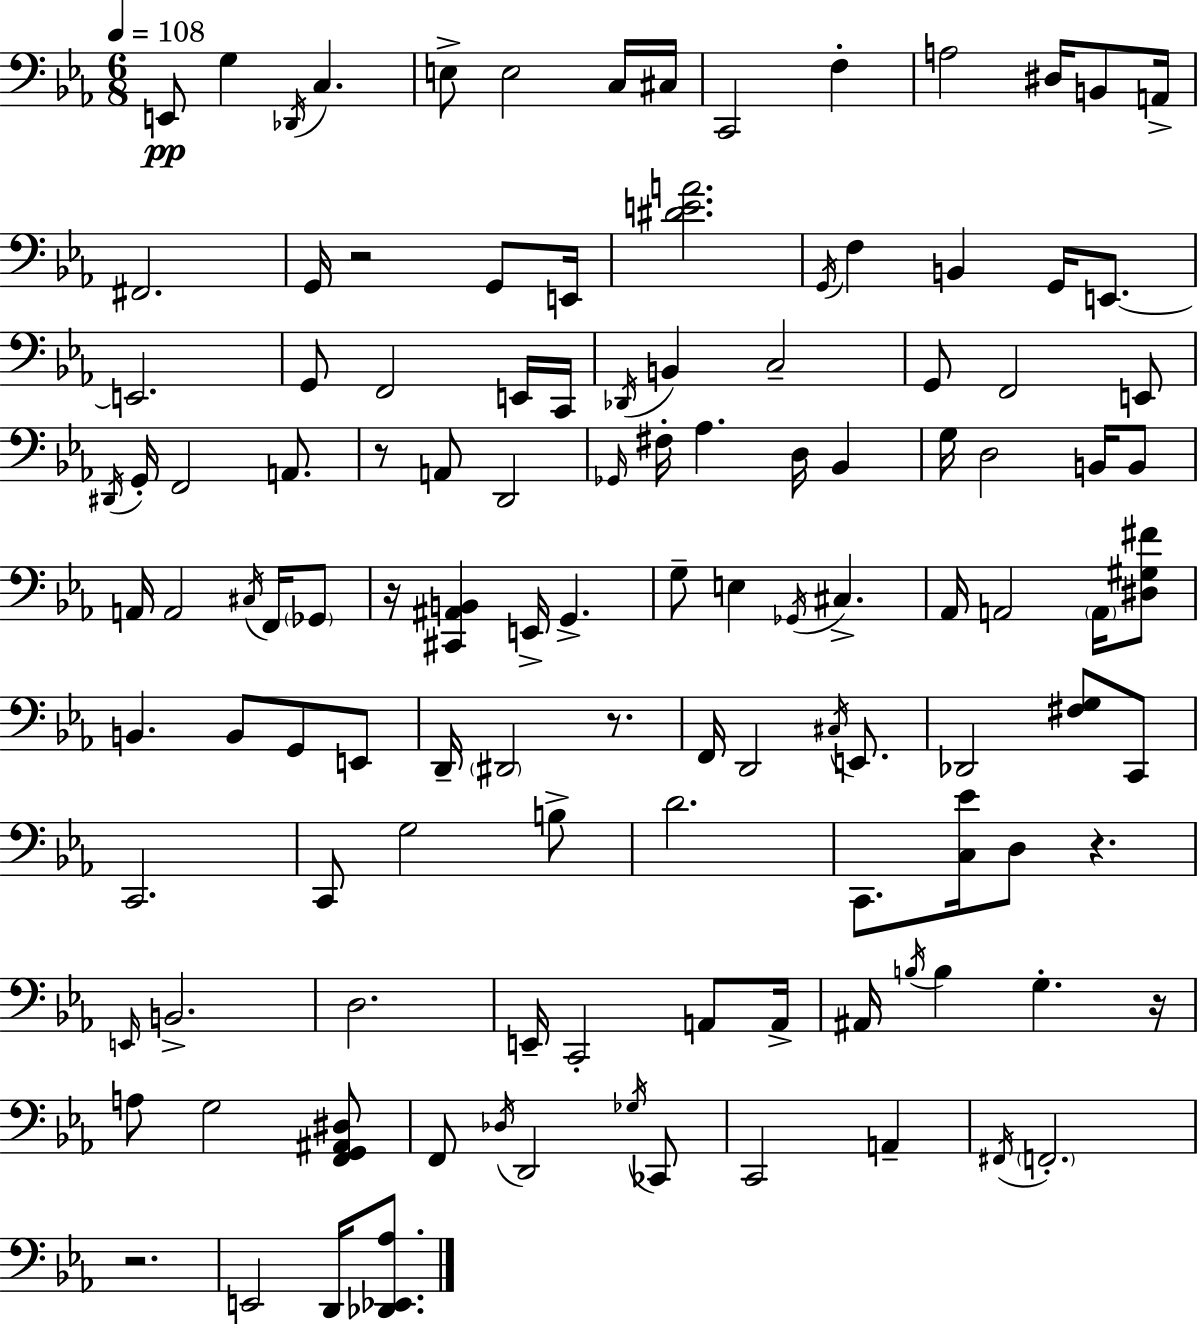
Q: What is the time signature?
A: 6/8